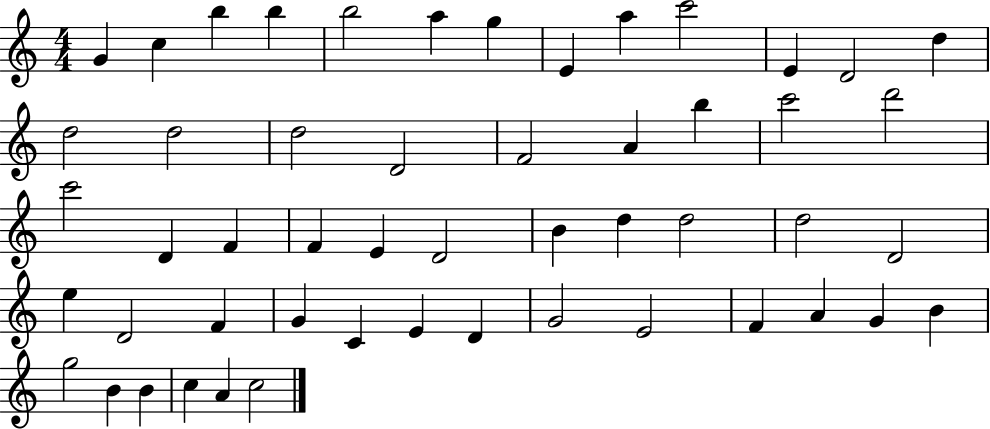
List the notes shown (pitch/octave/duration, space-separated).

G4/q C5/q B5/q B5/q B5/h A5/q G5/q E4/q A5/q C6/h E4/q D4/h D5/q D5/h D5/h D5/h D4/h F4/h A4/q B5/q C6/h D6/h C6/h D4/q F4/q F4/q E4/q D4/h B4/q D5/q D5/h D5/h D4/h E5/q D4/h F4/q G4/q C4/q E4/q D4/q G4/h E4/h F4/q A4/q G4/q B4/q G5/h B4/q B4/q C5/q A4/q C5/h